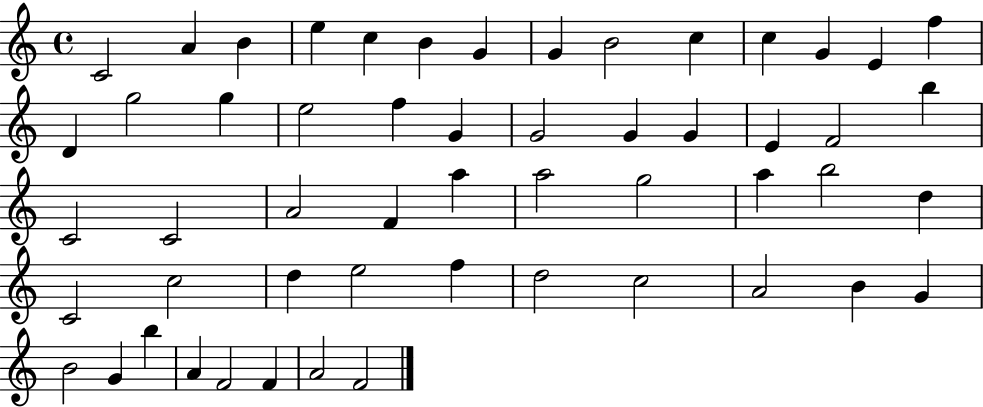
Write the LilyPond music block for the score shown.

{
  \clef treble
  \time 4/4
  \defaultTimeSignature
  \key c \major
  c'2 a'4 b'4 | e''4 c''4 b'4 g'4 | g'4 b'2 c''4 | c''4 g'4 e'4 f''4 | \break d'4 g''2 g''4 | e''2 f''4 g'4 | g'2 g'4 g'4 | e'4 f'2 b''4 | \break c'2 c'2 | a'2 f'4 a''4 | a''2 g''2 | a''4 b''2 d''4 | \break c'2 c''2 | d''4 e''2 f''4 | d''2 c''2 | a'2 b'4 g'4 | \break b'2 g'4 b''4 | a'4 f'2 f'4 | a'2 f'2 | \bar "|."
}